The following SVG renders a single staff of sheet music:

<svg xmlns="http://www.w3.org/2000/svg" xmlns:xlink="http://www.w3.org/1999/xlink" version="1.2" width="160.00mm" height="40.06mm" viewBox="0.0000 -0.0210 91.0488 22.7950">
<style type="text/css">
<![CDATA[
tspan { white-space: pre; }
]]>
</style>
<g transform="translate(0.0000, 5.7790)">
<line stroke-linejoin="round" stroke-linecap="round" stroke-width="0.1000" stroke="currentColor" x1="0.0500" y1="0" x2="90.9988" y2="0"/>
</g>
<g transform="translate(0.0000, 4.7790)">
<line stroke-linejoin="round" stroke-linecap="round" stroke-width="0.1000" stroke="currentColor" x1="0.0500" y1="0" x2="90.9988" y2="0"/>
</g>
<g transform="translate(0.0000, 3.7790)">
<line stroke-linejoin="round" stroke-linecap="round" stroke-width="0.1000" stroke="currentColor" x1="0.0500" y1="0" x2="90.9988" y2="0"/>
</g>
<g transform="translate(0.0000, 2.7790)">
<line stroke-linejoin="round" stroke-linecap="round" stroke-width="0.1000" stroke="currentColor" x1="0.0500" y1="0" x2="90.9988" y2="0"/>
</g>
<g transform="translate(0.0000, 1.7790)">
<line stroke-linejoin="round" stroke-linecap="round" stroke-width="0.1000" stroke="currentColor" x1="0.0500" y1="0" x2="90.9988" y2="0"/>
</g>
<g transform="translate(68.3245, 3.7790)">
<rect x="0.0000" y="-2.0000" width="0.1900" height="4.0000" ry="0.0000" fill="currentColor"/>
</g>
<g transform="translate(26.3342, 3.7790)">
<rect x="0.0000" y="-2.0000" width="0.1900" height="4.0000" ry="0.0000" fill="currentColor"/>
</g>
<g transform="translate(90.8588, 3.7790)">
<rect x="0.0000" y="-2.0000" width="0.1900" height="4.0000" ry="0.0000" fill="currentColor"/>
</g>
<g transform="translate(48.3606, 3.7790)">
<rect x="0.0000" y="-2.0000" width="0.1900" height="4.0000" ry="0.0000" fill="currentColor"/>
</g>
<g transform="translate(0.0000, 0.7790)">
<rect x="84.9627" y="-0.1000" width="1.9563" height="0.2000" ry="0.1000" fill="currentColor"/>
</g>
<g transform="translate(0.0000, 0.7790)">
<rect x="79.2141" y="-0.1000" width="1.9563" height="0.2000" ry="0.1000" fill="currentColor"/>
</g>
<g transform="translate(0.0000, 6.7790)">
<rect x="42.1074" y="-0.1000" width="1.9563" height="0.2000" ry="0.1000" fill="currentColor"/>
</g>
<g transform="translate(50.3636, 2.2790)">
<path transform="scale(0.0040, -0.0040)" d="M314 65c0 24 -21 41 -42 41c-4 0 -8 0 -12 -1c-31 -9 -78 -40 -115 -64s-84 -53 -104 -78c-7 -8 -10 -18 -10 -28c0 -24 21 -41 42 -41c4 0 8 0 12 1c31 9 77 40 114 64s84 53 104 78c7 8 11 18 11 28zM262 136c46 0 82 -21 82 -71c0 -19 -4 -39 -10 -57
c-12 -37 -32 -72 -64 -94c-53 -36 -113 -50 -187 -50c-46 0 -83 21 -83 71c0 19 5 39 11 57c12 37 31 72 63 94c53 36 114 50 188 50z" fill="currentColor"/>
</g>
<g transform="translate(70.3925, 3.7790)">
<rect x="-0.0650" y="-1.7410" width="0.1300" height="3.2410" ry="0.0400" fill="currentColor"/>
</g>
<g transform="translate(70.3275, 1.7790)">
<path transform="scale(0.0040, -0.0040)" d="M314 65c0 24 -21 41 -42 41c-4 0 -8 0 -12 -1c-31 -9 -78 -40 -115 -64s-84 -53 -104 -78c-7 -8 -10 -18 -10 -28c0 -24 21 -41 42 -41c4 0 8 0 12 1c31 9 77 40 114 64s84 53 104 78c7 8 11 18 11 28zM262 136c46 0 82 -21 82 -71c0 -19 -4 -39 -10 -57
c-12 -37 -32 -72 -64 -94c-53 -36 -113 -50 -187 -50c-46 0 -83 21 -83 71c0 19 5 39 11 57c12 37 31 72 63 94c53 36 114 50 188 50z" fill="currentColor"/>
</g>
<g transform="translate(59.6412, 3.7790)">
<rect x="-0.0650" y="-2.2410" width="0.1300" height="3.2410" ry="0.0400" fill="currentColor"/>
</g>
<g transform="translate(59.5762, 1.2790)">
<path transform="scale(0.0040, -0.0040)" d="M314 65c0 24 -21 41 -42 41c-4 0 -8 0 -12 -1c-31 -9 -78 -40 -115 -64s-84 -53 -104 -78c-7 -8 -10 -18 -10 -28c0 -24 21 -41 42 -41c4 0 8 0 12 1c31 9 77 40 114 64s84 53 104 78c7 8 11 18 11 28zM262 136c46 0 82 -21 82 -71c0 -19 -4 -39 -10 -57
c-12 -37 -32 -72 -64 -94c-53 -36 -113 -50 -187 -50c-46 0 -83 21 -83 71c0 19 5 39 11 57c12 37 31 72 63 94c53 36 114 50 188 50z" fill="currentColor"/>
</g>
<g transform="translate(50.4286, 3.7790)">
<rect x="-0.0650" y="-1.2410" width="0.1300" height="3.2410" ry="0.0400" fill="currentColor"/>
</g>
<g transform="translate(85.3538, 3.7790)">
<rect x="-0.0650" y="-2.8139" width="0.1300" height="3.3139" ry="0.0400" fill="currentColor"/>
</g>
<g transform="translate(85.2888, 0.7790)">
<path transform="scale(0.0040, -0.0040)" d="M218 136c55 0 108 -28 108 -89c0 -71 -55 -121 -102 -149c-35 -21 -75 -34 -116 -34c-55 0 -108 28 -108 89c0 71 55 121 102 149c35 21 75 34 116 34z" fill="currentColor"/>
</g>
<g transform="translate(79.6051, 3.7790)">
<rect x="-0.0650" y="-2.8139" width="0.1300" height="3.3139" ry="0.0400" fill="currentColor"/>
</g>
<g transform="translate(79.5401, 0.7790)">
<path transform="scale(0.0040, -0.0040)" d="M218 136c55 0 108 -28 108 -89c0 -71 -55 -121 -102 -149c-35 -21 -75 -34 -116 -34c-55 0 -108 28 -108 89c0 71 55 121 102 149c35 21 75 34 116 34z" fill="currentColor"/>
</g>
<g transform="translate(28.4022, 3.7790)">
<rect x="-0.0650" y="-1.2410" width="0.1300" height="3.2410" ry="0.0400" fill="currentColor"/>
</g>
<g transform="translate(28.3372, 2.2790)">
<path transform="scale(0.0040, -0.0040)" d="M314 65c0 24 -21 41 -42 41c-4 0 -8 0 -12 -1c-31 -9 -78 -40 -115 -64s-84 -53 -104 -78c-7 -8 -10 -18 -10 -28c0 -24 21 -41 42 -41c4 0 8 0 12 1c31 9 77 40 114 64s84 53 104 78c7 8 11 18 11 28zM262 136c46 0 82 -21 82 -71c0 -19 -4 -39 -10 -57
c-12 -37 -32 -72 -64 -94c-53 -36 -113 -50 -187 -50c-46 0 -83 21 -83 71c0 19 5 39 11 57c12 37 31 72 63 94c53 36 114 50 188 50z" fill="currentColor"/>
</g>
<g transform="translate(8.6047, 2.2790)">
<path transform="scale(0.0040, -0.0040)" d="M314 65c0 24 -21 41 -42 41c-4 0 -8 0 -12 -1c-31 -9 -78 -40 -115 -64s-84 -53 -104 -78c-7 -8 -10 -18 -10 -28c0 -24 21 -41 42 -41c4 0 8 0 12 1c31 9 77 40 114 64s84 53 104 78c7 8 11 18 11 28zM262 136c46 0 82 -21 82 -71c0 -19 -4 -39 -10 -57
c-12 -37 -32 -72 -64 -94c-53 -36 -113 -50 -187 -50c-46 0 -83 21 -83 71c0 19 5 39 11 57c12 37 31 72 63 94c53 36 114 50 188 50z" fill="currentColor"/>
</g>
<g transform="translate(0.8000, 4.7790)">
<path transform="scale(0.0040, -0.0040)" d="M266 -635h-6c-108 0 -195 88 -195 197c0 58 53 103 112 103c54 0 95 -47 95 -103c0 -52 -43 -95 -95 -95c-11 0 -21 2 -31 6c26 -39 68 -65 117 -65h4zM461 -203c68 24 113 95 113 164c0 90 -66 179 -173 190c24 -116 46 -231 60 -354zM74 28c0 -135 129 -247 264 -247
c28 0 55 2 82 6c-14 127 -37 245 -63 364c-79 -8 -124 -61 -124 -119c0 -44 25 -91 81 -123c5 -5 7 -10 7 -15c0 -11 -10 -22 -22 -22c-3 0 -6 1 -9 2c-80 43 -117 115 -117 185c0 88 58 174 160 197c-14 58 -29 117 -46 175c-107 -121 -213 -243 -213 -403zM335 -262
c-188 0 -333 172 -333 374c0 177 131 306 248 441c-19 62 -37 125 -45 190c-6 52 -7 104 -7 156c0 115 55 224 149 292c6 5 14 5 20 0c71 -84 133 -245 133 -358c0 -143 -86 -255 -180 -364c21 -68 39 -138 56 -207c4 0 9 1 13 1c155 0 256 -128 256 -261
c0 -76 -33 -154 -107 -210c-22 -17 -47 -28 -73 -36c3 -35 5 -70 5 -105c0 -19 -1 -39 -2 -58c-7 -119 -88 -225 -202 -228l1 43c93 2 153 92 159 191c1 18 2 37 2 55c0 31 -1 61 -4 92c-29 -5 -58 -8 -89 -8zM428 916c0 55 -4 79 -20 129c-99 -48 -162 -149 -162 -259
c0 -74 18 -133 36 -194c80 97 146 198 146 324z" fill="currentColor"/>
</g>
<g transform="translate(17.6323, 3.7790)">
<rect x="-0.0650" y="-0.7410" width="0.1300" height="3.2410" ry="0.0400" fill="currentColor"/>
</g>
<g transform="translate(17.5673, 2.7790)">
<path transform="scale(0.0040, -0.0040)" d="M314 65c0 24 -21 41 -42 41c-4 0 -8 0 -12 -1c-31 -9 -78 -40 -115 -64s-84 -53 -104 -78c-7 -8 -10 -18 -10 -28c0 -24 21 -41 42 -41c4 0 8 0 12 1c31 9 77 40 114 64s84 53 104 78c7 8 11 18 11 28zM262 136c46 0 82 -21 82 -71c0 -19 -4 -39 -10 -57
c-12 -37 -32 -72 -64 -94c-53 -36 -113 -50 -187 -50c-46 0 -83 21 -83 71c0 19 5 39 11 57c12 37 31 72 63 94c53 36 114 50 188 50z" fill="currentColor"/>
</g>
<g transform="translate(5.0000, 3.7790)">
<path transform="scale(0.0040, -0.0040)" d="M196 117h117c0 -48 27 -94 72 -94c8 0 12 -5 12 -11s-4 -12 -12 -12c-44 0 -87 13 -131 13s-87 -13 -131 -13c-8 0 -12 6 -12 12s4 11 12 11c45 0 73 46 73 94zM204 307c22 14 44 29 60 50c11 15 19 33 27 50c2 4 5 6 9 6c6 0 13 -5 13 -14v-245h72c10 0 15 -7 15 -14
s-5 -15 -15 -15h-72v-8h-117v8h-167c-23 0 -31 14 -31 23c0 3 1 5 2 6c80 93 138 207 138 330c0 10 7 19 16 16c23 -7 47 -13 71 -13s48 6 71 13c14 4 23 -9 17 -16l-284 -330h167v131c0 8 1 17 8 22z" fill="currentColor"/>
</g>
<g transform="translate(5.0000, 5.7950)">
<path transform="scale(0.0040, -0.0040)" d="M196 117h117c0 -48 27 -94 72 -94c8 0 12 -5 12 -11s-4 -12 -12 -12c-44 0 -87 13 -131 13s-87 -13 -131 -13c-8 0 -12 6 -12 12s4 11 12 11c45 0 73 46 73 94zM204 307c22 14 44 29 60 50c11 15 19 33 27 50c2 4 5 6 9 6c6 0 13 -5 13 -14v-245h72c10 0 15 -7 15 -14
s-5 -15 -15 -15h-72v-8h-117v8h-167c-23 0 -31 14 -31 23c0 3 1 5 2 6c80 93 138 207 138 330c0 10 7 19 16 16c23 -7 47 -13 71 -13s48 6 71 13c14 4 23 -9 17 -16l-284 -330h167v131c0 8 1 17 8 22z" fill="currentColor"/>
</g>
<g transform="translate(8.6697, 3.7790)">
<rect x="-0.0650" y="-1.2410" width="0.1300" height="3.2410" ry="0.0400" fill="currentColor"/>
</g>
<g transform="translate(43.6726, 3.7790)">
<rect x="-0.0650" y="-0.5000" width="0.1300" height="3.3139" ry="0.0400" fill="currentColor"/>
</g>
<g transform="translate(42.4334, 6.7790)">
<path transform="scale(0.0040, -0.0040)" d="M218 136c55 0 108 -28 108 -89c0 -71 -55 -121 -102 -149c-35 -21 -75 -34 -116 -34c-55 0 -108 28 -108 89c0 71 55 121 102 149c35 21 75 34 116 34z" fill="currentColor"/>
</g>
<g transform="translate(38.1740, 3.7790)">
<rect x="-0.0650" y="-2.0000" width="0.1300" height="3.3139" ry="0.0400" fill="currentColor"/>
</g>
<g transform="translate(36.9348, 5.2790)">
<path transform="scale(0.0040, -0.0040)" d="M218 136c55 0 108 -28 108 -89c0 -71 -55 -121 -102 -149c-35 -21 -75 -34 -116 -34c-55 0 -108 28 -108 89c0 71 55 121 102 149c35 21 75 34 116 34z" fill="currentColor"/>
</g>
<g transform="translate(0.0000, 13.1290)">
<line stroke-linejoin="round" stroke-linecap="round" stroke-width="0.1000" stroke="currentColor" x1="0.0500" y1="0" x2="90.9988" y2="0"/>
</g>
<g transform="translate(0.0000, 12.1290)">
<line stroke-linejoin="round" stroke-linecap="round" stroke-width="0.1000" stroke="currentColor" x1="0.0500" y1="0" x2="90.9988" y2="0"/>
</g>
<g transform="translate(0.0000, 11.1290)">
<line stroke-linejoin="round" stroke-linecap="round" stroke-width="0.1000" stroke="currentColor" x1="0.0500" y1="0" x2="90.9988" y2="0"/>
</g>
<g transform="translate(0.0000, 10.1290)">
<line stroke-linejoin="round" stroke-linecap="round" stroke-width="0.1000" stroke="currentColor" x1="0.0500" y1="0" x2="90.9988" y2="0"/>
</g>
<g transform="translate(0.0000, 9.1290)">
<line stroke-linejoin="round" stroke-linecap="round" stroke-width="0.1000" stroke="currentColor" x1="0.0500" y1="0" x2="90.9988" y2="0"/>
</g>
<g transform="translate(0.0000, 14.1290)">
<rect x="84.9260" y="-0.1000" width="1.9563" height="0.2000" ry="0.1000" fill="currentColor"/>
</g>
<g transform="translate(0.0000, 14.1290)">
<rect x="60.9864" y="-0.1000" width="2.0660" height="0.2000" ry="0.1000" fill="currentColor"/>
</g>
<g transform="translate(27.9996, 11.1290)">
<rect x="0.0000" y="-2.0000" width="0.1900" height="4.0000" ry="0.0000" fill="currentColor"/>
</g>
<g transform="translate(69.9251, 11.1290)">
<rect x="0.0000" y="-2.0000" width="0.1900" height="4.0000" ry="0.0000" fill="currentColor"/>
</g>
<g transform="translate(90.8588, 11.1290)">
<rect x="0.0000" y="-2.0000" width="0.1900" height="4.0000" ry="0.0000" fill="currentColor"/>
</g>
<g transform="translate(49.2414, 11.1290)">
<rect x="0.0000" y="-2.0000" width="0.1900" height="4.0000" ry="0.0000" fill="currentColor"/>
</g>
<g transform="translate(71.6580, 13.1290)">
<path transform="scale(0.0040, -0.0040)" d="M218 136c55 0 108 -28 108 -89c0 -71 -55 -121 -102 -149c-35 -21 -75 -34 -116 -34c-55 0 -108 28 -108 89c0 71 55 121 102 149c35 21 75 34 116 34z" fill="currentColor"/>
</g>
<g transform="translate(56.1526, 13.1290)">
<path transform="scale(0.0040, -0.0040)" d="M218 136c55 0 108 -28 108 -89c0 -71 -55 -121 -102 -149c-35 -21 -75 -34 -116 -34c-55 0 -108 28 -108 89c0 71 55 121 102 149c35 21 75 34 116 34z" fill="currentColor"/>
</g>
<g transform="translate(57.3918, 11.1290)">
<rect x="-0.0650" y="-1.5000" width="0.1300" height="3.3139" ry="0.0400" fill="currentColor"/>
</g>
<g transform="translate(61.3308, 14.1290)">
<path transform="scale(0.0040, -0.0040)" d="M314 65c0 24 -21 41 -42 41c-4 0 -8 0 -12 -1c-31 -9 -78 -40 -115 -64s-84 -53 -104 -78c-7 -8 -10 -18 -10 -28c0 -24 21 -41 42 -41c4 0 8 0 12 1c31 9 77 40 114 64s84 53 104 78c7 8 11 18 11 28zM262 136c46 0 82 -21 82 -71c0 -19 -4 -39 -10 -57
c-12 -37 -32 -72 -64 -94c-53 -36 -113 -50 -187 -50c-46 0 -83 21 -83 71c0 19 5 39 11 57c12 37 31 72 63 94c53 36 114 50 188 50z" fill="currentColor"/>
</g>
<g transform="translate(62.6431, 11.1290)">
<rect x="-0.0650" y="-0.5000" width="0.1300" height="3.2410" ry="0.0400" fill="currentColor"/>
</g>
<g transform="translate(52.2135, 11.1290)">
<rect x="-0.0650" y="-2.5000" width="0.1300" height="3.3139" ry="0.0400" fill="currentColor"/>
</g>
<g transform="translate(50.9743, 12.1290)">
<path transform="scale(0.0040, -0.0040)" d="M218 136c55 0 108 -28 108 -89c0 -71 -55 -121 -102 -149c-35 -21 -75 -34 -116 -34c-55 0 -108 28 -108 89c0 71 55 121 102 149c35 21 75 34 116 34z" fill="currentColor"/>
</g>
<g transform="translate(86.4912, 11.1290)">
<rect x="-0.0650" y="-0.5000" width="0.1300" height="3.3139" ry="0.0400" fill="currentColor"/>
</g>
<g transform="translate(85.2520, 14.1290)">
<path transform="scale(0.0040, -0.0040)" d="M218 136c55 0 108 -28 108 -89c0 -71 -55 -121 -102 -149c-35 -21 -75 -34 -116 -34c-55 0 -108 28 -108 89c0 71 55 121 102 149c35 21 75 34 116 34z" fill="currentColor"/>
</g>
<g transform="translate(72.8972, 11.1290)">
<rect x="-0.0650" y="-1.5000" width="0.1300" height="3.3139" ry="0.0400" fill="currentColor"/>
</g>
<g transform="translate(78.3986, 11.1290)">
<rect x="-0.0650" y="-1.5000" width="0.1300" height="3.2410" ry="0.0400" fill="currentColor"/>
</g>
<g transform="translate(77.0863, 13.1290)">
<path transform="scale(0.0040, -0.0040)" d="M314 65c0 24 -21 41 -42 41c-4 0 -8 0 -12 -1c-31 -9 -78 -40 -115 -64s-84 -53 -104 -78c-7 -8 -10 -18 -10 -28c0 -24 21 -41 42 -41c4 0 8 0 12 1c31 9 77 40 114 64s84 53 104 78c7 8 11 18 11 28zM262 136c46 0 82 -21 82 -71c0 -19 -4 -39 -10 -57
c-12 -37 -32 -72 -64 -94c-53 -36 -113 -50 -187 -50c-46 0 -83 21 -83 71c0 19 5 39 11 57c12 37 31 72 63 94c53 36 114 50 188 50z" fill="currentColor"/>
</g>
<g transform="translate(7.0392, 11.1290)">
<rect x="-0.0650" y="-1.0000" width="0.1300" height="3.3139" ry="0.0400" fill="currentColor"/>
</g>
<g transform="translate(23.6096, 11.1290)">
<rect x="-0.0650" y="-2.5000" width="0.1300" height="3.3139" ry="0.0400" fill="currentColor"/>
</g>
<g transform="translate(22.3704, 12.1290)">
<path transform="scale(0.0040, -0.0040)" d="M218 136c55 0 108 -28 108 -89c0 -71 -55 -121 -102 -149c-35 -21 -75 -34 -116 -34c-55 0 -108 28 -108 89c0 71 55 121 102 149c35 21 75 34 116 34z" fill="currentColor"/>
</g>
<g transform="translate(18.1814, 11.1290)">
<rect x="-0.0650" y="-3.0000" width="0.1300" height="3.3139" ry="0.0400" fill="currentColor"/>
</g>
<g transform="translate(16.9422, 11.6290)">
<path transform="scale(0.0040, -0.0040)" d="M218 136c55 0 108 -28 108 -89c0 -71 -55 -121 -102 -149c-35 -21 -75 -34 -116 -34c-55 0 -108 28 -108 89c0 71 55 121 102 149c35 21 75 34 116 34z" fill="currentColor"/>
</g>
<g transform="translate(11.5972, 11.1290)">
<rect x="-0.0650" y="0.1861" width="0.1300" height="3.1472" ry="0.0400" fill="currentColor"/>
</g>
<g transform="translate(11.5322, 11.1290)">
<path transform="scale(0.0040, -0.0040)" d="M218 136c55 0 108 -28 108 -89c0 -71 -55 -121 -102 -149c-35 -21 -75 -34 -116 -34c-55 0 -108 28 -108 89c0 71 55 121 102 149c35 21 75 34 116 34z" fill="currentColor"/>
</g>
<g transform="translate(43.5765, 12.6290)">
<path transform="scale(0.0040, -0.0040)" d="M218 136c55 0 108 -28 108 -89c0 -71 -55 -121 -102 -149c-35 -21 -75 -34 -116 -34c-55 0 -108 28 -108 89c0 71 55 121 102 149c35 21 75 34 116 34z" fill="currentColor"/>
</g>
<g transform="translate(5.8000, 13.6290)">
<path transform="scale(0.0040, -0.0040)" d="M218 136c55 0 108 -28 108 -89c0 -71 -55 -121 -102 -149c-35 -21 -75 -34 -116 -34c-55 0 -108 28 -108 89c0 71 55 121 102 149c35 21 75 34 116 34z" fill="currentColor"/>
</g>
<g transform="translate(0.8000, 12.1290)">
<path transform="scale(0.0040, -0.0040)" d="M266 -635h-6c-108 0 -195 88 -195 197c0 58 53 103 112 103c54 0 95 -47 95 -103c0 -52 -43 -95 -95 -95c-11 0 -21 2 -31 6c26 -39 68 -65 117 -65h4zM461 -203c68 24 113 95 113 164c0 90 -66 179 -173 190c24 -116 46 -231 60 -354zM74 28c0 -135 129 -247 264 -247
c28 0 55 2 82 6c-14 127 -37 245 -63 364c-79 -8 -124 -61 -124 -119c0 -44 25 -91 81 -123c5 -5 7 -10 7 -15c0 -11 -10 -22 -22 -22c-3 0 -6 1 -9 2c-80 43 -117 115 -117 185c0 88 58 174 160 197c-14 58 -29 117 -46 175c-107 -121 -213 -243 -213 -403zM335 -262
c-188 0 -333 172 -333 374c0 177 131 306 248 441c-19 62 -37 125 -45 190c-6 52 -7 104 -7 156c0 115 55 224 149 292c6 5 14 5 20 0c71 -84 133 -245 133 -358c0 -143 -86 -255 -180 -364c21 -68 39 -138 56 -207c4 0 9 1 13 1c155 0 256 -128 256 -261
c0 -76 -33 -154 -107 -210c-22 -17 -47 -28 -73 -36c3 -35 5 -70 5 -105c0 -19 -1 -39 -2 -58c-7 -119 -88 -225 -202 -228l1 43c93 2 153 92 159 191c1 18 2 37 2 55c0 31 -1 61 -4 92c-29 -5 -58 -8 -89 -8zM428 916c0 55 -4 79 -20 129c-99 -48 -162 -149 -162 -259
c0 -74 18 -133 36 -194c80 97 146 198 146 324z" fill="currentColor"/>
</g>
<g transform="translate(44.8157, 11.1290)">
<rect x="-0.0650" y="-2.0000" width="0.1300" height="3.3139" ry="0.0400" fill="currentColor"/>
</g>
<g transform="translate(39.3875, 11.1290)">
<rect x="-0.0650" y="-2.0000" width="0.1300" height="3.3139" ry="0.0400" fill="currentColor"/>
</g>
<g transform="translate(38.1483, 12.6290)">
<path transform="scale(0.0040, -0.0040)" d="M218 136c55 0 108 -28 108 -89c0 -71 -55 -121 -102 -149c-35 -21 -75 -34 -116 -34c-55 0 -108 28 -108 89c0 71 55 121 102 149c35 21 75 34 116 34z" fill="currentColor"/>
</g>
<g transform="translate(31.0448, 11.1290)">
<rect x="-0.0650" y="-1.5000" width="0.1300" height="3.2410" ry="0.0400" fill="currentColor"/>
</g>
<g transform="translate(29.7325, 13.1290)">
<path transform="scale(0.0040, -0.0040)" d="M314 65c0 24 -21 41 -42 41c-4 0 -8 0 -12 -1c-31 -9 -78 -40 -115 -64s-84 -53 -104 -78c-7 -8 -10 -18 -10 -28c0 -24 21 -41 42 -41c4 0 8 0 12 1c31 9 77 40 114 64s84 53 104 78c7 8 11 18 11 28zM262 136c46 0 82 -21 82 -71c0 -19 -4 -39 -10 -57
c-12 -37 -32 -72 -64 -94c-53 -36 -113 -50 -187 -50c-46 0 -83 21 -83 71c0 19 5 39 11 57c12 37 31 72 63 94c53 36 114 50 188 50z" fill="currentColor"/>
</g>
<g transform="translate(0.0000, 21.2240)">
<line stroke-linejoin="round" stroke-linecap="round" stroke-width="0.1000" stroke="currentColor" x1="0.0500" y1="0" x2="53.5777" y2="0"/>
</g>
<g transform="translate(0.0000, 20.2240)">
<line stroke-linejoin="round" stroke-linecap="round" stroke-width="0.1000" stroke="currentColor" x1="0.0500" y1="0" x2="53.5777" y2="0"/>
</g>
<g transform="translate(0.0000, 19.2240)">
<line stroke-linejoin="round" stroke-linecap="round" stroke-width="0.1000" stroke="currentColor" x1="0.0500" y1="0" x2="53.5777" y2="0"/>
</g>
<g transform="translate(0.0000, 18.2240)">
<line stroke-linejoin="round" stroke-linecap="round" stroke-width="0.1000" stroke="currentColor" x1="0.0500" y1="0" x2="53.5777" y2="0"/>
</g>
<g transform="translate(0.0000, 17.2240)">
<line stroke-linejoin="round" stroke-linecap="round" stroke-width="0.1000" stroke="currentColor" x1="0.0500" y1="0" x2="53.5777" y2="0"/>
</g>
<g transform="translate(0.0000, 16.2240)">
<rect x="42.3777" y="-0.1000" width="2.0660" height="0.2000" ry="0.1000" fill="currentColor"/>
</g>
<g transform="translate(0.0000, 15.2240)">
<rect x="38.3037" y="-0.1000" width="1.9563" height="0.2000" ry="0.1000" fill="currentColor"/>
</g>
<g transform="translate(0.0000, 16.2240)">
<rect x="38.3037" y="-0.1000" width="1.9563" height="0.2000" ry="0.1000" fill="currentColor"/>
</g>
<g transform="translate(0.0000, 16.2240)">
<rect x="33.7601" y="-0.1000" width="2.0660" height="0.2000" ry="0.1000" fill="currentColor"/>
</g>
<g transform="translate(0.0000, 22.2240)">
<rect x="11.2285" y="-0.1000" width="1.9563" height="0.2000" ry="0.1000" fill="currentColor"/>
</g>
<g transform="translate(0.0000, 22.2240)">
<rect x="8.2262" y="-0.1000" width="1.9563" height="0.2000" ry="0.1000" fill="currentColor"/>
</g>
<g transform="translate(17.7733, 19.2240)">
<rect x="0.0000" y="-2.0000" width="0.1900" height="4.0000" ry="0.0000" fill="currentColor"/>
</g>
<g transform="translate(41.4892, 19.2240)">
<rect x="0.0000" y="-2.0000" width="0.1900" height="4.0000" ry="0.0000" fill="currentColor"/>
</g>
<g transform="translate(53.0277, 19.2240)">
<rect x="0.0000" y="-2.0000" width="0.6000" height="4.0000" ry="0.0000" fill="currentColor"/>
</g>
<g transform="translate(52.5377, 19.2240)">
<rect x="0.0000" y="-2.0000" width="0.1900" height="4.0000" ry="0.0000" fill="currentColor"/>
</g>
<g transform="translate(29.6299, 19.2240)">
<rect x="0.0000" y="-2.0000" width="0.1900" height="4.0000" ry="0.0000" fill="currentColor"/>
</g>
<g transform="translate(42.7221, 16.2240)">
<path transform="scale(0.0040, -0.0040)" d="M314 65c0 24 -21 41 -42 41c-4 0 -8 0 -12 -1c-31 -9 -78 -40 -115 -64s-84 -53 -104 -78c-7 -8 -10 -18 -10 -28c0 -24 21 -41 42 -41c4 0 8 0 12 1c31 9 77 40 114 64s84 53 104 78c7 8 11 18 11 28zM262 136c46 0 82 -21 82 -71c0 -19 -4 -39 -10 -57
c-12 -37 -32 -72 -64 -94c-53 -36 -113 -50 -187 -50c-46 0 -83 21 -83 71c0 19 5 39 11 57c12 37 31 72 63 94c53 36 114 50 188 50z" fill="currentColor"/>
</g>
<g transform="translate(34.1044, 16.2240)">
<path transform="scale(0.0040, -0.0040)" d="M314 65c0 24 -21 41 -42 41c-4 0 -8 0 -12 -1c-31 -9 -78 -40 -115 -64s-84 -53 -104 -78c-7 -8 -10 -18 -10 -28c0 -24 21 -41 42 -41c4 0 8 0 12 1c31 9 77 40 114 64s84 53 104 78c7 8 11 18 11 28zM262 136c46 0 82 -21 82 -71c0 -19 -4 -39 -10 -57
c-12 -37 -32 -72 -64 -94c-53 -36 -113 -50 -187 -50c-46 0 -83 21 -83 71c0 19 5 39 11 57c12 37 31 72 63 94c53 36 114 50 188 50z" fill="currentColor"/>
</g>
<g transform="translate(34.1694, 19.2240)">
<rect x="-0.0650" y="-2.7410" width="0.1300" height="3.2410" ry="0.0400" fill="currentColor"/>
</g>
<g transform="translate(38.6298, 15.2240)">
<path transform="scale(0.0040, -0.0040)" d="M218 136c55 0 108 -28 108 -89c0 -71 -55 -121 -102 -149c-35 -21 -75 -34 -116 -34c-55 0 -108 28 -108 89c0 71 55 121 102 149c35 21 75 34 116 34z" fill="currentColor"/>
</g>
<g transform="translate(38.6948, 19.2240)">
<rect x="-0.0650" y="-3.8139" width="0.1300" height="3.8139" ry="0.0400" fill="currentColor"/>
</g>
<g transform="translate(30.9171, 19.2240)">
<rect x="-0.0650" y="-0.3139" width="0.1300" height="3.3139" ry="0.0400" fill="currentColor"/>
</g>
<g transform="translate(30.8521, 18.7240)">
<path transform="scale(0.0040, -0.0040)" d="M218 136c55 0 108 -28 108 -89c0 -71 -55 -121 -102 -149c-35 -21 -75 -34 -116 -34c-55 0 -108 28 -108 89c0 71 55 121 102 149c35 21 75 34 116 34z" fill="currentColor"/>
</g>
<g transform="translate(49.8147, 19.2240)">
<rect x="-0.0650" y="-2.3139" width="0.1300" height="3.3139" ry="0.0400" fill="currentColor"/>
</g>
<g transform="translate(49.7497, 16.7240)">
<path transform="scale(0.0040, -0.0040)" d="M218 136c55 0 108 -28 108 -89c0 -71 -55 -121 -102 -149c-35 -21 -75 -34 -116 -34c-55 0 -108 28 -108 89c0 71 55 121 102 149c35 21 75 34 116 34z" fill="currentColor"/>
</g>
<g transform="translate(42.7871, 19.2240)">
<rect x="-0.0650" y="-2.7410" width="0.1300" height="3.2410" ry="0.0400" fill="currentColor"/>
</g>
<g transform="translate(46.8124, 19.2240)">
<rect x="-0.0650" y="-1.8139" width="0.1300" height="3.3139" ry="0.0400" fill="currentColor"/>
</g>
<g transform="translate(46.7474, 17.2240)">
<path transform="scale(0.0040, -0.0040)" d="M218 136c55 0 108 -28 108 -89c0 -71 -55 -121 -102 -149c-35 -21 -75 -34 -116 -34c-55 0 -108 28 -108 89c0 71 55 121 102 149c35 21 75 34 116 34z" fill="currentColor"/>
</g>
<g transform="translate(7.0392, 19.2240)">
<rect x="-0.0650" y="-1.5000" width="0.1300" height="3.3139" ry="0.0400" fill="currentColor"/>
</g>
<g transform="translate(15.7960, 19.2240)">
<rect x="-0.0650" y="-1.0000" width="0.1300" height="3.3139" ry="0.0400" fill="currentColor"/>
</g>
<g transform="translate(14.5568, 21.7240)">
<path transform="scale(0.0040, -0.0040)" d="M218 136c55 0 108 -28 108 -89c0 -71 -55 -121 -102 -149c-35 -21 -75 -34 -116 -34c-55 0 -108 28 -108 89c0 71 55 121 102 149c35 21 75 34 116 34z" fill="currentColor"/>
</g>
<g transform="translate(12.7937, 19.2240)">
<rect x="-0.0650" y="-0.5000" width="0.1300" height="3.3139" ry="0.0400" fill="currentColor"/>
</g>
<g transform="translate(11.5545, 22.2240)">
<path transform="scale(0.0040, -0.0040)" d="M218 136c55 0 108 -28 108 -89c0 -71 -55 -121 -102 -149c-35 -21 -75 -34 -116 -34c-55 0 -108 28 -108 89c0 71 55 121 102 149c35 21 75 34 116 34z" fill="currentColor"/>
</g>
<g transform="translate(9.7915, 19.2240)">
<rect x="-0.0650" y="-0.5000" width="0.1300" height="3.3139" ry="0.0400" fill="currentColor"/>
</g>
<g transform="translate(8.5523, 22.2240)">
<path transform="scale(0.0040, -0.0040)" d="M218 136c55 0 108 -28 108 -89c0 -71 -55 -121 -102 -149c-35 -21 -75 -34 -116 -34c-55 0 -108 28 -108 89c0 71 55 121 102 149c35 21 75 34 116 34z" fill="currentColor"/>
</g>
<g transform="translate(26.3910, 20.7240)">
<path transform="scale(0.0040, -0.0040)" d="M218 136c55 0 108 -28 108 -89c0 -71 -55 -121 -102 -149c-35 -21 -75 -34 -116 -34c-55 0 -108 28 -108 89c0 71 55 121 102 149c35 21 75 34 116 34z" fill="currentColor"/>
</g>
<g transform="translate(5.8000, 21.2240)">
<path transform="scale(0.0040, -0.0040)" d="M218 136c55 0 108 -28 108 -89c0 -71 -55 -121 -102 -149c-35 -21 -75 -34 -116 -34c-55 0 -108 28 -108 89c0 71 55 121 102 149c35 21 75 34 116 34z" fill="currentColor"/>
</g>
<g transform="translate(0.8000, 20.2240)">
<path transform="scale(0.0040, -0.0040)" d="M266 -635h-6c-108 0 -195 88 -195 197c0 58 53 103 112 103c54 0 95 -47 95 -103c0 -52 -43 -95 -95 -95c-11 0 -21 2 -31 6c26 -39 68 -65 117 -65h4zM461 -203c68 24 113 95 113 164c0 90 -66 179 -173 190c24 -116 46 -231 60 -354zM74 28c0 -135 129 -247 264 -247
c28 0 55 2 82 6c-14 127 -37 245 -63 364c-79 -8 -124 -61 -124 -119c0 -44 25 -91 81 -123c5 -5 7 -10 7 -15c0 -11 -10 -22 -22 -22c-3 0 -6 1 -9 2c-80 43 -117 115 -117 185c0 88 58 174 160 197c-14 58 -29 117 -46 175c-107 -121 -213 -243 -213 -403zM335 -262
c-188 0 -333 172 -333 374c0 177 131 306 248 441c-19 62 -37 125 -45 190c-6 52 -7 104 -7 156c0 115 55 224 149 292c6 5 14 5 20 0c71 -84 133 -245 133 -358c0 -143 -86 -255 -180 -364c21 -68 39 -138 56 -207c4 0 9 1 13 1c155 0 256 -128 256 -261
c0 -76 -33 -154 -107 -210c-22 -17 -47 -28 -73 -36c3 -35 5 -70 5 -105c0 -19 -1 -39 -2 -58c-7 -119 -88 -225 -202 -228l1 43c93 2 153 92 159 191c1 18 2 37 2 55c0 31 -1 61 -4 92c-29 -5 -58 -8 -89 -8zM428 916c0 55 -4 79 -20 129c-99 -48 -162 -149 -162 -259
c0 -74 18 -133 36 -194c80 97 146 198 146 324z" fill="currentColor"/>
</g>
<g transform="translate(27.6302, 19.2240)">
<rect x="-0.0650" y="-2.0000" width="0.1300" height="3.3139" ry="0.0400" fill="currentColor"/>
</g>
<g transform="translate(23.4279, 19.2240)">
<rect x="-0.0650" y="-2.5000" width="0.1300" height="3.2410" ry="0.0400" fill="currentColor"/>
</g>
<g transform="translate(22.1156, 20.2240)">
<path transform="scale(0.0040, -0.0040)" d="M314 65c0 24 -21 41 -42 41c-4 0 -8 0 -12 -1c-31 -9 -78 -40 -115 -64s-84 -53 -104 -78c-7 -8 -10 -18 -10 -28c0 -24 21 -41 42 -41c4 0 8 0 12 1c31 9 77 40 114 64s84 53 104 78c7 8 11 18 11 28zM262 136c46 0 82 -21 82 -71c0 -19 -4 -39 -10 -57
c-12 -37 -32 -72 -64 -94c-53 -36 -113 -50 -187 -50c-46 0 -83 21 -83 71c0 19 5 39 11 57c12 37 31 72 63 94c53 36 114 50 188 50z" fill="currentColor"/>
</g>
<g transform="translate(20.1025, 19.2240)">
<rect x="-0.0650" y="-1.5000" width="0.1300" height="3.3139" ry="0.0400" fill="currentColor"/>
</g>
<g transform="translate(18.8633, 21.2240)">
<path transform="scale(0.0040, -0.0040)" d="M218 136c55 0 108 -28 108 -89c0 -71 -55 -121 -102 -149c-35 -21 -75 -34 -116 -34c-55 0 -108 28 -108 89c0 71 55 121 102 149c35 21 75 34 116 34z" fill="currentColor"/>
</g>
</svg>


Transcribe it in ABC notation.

X:1
T:
M:4/4
L:1/8
K:C
e4 d4 | e4 F2 C2 | e4 g4 | f4 a2 a2 |
D2 B2 A2 G2 | E4 F2 F2 | G2 E2 C4 | E2 E4 C2 |
E2 C2 C2 D2 | E2 G4 F2 | c2 a4 c'2 | a4 f2 g2 |]